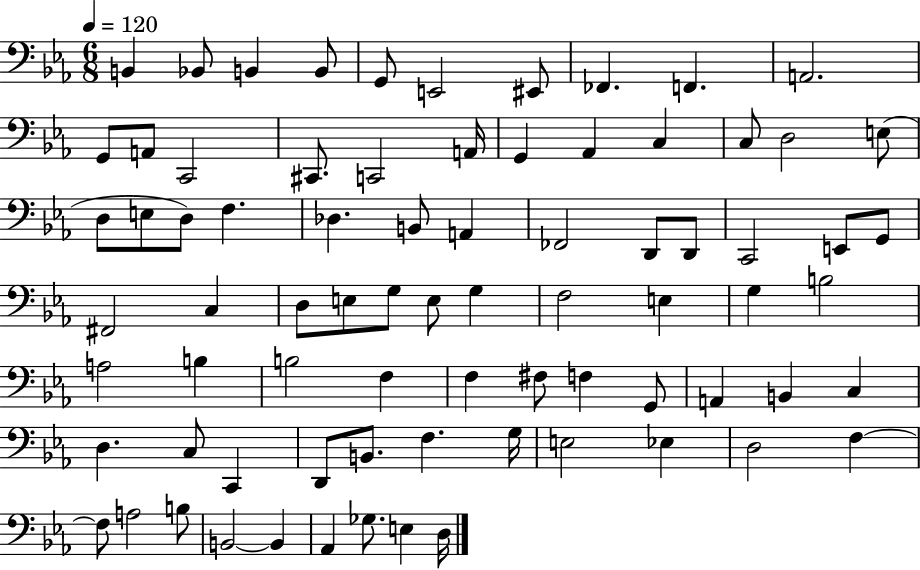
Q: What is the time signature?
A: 6/8